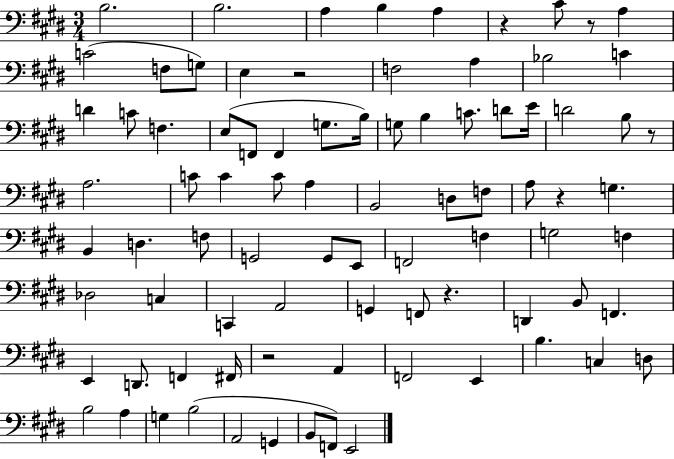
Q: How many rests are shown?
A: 7